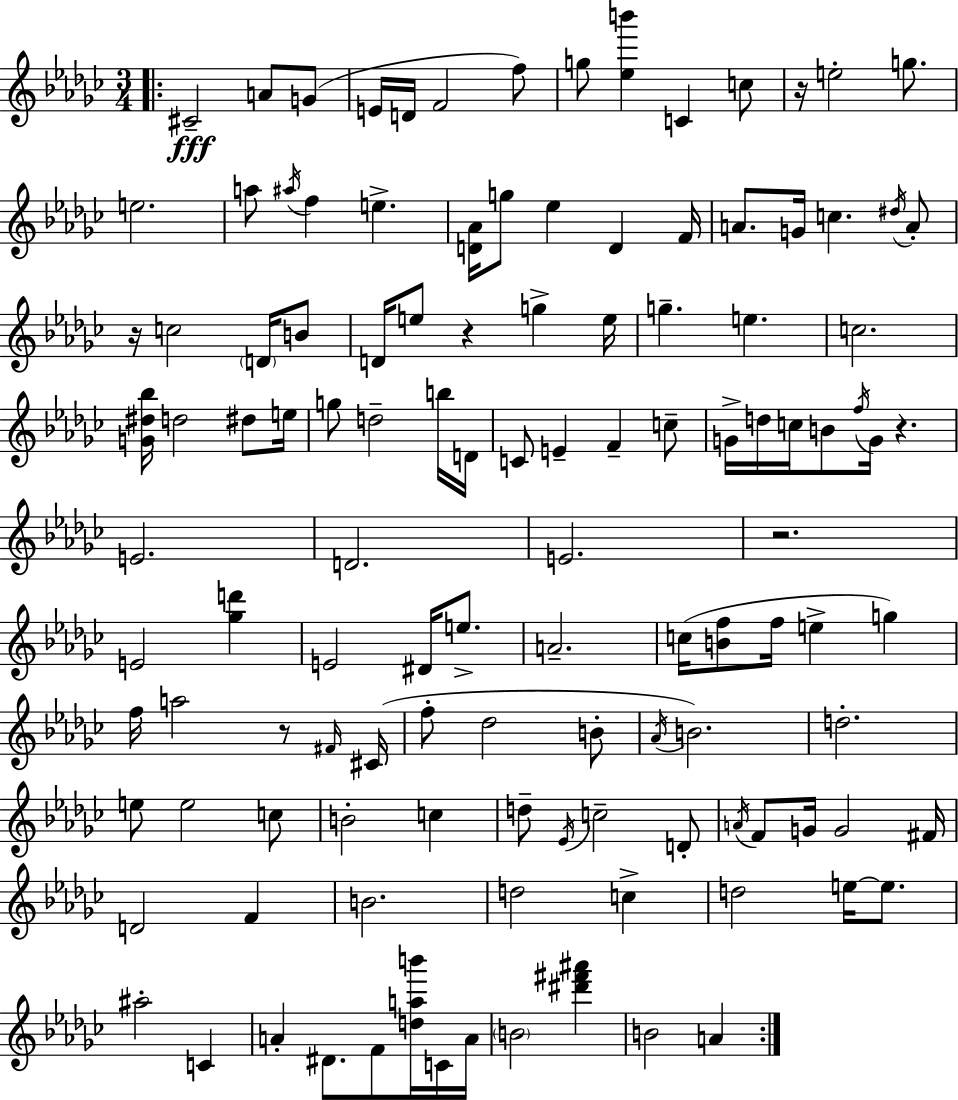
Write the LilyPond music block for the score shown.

{
  \clef treble
  \numericTimeSignature
  \time 3/4
  \key ees \minor
  \repeat volta 2 { \bar ".|:" cis'2--\fff a'8 g'8( | e'16 d'16 f'2 f''8) | g''8 <ees'' b'''>4 c'4 c''8 | r16 e''2-. g''8. | \break e''2. | a''8 \acciaccatura { ais''16 } f''4 e''4.-> | <d' aes'>16 g''8 ees''4 d'4 f'16 | a'8. g'16 c''4. \acciaccatura { dis''16 } a'8-. | \break r16 c''2 \parenthesize d'16 b'8 | d'16 e''8 r4 g''4-> e''16 | g''4.-- e''4. | c''2. | \break <g' dis'' bes''>16 d''2 dis''8 e''16 | g''8 d''2-- b''16 d'16 | c'8 e'4-- f'4-- c''8-- | g'16-> d''16 c''16 b'8 \acciaccatura { f''16 } g'16 r4. | \break e'2. | d'2. | e'2. | r2. | \break e'2 <ges'' d'''>4 | e'2 dis'16 e''8.-> | a'2.-- | c''16( <b' f''>8 f''16 e''4-> g''4) | \break f''16 a''2 r8 \grace { fis'16 } cis'16( | f''8-. des''2 b'8-. | \acciaccatura { aes'16 }) b'2. | d''2.-. | \break e''8 e''2 c''8 | b'2-. c''4 | d''8-- \acciaccatura { ees'16 } c''2-- d'8-. | \acciaccatura { a'16 } f'8 g'16 g'2 fis'16 | \break d'2 f'4 | b'2. | d''2 c''4-> | d''2 e''16~ e''8. | \break ais''2-. c'4 | a'4-. dis'8. f'8 <d'' a'' b'''>16 c'16 a'16 | \parenthesize b'2 <dis''' fis''' ais'''>4 | b'2 a'4 | \break }
}